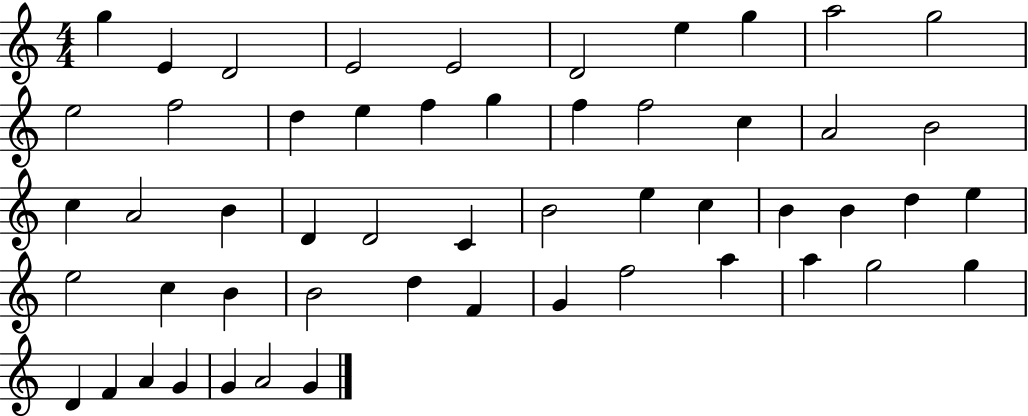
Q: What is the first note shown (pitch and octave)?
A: G5